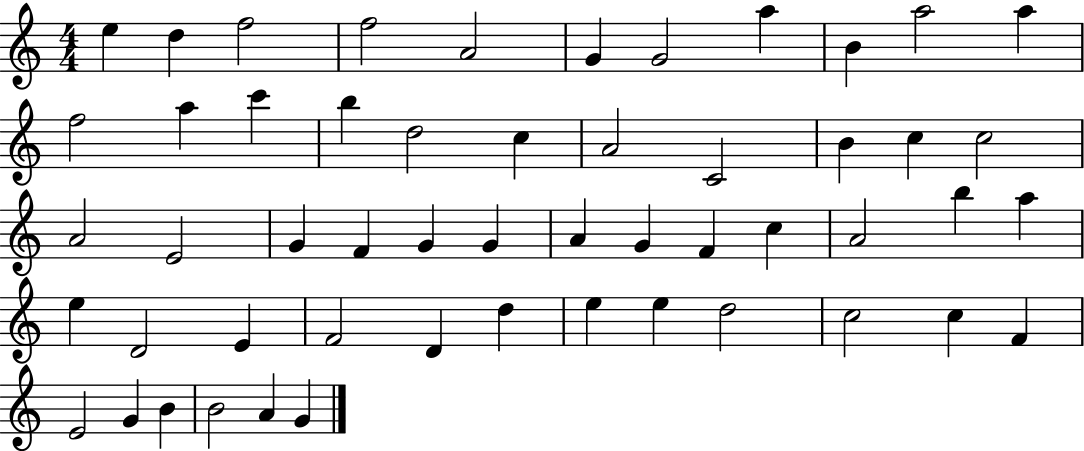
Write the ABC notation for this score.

X:1
T:
M:4/4
L:1/8
K:C
e2 d2 f4 | f4 A4 | G2 G4 a2 | B2 a4 a2 |
f4 a2 c'2 | b2 d4 c2 | A4 C4 | B2 c2 c4 |
A4 E4 | G2 F2 G2 G2 | A2 G2 F2 c2 | A4 b2 a2 |
e2 D4 E2 | F4 D2 d2 | e2 e2 d4 | c4 c2 F2 |
E4 G2 B2 | B4 A2 G2 |]